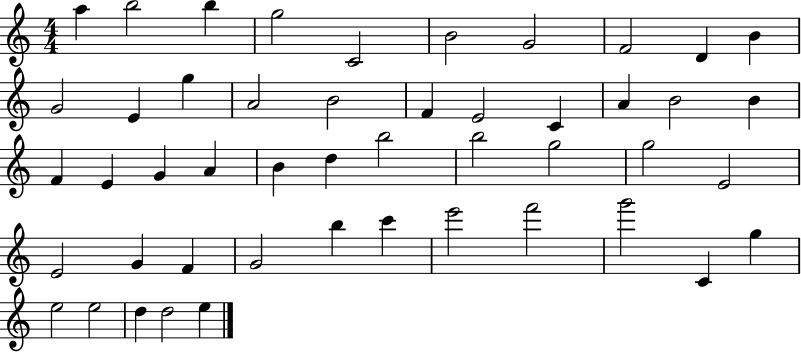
A5/q B5/h B5/q G5/h C4/h B4/h G4/h F4/h D4/q B4/q G4/h E4/q G5/q A4/h B4/h F4/q E4/h C4/q A4/q B4/h B4/q F4/q E4/q G4/q A4/q B4/q D5/q B5/h B5/h G5/h G5/h E4/h E4/h G4/q F4/q G4/h B5/q C6/q E6/h F6/h G6/h C4/q G5/q E5/h E5/h D5/q D5/h E5/q